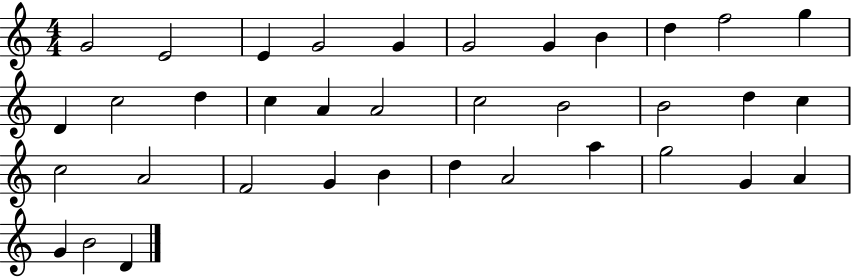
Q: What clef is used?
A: treble